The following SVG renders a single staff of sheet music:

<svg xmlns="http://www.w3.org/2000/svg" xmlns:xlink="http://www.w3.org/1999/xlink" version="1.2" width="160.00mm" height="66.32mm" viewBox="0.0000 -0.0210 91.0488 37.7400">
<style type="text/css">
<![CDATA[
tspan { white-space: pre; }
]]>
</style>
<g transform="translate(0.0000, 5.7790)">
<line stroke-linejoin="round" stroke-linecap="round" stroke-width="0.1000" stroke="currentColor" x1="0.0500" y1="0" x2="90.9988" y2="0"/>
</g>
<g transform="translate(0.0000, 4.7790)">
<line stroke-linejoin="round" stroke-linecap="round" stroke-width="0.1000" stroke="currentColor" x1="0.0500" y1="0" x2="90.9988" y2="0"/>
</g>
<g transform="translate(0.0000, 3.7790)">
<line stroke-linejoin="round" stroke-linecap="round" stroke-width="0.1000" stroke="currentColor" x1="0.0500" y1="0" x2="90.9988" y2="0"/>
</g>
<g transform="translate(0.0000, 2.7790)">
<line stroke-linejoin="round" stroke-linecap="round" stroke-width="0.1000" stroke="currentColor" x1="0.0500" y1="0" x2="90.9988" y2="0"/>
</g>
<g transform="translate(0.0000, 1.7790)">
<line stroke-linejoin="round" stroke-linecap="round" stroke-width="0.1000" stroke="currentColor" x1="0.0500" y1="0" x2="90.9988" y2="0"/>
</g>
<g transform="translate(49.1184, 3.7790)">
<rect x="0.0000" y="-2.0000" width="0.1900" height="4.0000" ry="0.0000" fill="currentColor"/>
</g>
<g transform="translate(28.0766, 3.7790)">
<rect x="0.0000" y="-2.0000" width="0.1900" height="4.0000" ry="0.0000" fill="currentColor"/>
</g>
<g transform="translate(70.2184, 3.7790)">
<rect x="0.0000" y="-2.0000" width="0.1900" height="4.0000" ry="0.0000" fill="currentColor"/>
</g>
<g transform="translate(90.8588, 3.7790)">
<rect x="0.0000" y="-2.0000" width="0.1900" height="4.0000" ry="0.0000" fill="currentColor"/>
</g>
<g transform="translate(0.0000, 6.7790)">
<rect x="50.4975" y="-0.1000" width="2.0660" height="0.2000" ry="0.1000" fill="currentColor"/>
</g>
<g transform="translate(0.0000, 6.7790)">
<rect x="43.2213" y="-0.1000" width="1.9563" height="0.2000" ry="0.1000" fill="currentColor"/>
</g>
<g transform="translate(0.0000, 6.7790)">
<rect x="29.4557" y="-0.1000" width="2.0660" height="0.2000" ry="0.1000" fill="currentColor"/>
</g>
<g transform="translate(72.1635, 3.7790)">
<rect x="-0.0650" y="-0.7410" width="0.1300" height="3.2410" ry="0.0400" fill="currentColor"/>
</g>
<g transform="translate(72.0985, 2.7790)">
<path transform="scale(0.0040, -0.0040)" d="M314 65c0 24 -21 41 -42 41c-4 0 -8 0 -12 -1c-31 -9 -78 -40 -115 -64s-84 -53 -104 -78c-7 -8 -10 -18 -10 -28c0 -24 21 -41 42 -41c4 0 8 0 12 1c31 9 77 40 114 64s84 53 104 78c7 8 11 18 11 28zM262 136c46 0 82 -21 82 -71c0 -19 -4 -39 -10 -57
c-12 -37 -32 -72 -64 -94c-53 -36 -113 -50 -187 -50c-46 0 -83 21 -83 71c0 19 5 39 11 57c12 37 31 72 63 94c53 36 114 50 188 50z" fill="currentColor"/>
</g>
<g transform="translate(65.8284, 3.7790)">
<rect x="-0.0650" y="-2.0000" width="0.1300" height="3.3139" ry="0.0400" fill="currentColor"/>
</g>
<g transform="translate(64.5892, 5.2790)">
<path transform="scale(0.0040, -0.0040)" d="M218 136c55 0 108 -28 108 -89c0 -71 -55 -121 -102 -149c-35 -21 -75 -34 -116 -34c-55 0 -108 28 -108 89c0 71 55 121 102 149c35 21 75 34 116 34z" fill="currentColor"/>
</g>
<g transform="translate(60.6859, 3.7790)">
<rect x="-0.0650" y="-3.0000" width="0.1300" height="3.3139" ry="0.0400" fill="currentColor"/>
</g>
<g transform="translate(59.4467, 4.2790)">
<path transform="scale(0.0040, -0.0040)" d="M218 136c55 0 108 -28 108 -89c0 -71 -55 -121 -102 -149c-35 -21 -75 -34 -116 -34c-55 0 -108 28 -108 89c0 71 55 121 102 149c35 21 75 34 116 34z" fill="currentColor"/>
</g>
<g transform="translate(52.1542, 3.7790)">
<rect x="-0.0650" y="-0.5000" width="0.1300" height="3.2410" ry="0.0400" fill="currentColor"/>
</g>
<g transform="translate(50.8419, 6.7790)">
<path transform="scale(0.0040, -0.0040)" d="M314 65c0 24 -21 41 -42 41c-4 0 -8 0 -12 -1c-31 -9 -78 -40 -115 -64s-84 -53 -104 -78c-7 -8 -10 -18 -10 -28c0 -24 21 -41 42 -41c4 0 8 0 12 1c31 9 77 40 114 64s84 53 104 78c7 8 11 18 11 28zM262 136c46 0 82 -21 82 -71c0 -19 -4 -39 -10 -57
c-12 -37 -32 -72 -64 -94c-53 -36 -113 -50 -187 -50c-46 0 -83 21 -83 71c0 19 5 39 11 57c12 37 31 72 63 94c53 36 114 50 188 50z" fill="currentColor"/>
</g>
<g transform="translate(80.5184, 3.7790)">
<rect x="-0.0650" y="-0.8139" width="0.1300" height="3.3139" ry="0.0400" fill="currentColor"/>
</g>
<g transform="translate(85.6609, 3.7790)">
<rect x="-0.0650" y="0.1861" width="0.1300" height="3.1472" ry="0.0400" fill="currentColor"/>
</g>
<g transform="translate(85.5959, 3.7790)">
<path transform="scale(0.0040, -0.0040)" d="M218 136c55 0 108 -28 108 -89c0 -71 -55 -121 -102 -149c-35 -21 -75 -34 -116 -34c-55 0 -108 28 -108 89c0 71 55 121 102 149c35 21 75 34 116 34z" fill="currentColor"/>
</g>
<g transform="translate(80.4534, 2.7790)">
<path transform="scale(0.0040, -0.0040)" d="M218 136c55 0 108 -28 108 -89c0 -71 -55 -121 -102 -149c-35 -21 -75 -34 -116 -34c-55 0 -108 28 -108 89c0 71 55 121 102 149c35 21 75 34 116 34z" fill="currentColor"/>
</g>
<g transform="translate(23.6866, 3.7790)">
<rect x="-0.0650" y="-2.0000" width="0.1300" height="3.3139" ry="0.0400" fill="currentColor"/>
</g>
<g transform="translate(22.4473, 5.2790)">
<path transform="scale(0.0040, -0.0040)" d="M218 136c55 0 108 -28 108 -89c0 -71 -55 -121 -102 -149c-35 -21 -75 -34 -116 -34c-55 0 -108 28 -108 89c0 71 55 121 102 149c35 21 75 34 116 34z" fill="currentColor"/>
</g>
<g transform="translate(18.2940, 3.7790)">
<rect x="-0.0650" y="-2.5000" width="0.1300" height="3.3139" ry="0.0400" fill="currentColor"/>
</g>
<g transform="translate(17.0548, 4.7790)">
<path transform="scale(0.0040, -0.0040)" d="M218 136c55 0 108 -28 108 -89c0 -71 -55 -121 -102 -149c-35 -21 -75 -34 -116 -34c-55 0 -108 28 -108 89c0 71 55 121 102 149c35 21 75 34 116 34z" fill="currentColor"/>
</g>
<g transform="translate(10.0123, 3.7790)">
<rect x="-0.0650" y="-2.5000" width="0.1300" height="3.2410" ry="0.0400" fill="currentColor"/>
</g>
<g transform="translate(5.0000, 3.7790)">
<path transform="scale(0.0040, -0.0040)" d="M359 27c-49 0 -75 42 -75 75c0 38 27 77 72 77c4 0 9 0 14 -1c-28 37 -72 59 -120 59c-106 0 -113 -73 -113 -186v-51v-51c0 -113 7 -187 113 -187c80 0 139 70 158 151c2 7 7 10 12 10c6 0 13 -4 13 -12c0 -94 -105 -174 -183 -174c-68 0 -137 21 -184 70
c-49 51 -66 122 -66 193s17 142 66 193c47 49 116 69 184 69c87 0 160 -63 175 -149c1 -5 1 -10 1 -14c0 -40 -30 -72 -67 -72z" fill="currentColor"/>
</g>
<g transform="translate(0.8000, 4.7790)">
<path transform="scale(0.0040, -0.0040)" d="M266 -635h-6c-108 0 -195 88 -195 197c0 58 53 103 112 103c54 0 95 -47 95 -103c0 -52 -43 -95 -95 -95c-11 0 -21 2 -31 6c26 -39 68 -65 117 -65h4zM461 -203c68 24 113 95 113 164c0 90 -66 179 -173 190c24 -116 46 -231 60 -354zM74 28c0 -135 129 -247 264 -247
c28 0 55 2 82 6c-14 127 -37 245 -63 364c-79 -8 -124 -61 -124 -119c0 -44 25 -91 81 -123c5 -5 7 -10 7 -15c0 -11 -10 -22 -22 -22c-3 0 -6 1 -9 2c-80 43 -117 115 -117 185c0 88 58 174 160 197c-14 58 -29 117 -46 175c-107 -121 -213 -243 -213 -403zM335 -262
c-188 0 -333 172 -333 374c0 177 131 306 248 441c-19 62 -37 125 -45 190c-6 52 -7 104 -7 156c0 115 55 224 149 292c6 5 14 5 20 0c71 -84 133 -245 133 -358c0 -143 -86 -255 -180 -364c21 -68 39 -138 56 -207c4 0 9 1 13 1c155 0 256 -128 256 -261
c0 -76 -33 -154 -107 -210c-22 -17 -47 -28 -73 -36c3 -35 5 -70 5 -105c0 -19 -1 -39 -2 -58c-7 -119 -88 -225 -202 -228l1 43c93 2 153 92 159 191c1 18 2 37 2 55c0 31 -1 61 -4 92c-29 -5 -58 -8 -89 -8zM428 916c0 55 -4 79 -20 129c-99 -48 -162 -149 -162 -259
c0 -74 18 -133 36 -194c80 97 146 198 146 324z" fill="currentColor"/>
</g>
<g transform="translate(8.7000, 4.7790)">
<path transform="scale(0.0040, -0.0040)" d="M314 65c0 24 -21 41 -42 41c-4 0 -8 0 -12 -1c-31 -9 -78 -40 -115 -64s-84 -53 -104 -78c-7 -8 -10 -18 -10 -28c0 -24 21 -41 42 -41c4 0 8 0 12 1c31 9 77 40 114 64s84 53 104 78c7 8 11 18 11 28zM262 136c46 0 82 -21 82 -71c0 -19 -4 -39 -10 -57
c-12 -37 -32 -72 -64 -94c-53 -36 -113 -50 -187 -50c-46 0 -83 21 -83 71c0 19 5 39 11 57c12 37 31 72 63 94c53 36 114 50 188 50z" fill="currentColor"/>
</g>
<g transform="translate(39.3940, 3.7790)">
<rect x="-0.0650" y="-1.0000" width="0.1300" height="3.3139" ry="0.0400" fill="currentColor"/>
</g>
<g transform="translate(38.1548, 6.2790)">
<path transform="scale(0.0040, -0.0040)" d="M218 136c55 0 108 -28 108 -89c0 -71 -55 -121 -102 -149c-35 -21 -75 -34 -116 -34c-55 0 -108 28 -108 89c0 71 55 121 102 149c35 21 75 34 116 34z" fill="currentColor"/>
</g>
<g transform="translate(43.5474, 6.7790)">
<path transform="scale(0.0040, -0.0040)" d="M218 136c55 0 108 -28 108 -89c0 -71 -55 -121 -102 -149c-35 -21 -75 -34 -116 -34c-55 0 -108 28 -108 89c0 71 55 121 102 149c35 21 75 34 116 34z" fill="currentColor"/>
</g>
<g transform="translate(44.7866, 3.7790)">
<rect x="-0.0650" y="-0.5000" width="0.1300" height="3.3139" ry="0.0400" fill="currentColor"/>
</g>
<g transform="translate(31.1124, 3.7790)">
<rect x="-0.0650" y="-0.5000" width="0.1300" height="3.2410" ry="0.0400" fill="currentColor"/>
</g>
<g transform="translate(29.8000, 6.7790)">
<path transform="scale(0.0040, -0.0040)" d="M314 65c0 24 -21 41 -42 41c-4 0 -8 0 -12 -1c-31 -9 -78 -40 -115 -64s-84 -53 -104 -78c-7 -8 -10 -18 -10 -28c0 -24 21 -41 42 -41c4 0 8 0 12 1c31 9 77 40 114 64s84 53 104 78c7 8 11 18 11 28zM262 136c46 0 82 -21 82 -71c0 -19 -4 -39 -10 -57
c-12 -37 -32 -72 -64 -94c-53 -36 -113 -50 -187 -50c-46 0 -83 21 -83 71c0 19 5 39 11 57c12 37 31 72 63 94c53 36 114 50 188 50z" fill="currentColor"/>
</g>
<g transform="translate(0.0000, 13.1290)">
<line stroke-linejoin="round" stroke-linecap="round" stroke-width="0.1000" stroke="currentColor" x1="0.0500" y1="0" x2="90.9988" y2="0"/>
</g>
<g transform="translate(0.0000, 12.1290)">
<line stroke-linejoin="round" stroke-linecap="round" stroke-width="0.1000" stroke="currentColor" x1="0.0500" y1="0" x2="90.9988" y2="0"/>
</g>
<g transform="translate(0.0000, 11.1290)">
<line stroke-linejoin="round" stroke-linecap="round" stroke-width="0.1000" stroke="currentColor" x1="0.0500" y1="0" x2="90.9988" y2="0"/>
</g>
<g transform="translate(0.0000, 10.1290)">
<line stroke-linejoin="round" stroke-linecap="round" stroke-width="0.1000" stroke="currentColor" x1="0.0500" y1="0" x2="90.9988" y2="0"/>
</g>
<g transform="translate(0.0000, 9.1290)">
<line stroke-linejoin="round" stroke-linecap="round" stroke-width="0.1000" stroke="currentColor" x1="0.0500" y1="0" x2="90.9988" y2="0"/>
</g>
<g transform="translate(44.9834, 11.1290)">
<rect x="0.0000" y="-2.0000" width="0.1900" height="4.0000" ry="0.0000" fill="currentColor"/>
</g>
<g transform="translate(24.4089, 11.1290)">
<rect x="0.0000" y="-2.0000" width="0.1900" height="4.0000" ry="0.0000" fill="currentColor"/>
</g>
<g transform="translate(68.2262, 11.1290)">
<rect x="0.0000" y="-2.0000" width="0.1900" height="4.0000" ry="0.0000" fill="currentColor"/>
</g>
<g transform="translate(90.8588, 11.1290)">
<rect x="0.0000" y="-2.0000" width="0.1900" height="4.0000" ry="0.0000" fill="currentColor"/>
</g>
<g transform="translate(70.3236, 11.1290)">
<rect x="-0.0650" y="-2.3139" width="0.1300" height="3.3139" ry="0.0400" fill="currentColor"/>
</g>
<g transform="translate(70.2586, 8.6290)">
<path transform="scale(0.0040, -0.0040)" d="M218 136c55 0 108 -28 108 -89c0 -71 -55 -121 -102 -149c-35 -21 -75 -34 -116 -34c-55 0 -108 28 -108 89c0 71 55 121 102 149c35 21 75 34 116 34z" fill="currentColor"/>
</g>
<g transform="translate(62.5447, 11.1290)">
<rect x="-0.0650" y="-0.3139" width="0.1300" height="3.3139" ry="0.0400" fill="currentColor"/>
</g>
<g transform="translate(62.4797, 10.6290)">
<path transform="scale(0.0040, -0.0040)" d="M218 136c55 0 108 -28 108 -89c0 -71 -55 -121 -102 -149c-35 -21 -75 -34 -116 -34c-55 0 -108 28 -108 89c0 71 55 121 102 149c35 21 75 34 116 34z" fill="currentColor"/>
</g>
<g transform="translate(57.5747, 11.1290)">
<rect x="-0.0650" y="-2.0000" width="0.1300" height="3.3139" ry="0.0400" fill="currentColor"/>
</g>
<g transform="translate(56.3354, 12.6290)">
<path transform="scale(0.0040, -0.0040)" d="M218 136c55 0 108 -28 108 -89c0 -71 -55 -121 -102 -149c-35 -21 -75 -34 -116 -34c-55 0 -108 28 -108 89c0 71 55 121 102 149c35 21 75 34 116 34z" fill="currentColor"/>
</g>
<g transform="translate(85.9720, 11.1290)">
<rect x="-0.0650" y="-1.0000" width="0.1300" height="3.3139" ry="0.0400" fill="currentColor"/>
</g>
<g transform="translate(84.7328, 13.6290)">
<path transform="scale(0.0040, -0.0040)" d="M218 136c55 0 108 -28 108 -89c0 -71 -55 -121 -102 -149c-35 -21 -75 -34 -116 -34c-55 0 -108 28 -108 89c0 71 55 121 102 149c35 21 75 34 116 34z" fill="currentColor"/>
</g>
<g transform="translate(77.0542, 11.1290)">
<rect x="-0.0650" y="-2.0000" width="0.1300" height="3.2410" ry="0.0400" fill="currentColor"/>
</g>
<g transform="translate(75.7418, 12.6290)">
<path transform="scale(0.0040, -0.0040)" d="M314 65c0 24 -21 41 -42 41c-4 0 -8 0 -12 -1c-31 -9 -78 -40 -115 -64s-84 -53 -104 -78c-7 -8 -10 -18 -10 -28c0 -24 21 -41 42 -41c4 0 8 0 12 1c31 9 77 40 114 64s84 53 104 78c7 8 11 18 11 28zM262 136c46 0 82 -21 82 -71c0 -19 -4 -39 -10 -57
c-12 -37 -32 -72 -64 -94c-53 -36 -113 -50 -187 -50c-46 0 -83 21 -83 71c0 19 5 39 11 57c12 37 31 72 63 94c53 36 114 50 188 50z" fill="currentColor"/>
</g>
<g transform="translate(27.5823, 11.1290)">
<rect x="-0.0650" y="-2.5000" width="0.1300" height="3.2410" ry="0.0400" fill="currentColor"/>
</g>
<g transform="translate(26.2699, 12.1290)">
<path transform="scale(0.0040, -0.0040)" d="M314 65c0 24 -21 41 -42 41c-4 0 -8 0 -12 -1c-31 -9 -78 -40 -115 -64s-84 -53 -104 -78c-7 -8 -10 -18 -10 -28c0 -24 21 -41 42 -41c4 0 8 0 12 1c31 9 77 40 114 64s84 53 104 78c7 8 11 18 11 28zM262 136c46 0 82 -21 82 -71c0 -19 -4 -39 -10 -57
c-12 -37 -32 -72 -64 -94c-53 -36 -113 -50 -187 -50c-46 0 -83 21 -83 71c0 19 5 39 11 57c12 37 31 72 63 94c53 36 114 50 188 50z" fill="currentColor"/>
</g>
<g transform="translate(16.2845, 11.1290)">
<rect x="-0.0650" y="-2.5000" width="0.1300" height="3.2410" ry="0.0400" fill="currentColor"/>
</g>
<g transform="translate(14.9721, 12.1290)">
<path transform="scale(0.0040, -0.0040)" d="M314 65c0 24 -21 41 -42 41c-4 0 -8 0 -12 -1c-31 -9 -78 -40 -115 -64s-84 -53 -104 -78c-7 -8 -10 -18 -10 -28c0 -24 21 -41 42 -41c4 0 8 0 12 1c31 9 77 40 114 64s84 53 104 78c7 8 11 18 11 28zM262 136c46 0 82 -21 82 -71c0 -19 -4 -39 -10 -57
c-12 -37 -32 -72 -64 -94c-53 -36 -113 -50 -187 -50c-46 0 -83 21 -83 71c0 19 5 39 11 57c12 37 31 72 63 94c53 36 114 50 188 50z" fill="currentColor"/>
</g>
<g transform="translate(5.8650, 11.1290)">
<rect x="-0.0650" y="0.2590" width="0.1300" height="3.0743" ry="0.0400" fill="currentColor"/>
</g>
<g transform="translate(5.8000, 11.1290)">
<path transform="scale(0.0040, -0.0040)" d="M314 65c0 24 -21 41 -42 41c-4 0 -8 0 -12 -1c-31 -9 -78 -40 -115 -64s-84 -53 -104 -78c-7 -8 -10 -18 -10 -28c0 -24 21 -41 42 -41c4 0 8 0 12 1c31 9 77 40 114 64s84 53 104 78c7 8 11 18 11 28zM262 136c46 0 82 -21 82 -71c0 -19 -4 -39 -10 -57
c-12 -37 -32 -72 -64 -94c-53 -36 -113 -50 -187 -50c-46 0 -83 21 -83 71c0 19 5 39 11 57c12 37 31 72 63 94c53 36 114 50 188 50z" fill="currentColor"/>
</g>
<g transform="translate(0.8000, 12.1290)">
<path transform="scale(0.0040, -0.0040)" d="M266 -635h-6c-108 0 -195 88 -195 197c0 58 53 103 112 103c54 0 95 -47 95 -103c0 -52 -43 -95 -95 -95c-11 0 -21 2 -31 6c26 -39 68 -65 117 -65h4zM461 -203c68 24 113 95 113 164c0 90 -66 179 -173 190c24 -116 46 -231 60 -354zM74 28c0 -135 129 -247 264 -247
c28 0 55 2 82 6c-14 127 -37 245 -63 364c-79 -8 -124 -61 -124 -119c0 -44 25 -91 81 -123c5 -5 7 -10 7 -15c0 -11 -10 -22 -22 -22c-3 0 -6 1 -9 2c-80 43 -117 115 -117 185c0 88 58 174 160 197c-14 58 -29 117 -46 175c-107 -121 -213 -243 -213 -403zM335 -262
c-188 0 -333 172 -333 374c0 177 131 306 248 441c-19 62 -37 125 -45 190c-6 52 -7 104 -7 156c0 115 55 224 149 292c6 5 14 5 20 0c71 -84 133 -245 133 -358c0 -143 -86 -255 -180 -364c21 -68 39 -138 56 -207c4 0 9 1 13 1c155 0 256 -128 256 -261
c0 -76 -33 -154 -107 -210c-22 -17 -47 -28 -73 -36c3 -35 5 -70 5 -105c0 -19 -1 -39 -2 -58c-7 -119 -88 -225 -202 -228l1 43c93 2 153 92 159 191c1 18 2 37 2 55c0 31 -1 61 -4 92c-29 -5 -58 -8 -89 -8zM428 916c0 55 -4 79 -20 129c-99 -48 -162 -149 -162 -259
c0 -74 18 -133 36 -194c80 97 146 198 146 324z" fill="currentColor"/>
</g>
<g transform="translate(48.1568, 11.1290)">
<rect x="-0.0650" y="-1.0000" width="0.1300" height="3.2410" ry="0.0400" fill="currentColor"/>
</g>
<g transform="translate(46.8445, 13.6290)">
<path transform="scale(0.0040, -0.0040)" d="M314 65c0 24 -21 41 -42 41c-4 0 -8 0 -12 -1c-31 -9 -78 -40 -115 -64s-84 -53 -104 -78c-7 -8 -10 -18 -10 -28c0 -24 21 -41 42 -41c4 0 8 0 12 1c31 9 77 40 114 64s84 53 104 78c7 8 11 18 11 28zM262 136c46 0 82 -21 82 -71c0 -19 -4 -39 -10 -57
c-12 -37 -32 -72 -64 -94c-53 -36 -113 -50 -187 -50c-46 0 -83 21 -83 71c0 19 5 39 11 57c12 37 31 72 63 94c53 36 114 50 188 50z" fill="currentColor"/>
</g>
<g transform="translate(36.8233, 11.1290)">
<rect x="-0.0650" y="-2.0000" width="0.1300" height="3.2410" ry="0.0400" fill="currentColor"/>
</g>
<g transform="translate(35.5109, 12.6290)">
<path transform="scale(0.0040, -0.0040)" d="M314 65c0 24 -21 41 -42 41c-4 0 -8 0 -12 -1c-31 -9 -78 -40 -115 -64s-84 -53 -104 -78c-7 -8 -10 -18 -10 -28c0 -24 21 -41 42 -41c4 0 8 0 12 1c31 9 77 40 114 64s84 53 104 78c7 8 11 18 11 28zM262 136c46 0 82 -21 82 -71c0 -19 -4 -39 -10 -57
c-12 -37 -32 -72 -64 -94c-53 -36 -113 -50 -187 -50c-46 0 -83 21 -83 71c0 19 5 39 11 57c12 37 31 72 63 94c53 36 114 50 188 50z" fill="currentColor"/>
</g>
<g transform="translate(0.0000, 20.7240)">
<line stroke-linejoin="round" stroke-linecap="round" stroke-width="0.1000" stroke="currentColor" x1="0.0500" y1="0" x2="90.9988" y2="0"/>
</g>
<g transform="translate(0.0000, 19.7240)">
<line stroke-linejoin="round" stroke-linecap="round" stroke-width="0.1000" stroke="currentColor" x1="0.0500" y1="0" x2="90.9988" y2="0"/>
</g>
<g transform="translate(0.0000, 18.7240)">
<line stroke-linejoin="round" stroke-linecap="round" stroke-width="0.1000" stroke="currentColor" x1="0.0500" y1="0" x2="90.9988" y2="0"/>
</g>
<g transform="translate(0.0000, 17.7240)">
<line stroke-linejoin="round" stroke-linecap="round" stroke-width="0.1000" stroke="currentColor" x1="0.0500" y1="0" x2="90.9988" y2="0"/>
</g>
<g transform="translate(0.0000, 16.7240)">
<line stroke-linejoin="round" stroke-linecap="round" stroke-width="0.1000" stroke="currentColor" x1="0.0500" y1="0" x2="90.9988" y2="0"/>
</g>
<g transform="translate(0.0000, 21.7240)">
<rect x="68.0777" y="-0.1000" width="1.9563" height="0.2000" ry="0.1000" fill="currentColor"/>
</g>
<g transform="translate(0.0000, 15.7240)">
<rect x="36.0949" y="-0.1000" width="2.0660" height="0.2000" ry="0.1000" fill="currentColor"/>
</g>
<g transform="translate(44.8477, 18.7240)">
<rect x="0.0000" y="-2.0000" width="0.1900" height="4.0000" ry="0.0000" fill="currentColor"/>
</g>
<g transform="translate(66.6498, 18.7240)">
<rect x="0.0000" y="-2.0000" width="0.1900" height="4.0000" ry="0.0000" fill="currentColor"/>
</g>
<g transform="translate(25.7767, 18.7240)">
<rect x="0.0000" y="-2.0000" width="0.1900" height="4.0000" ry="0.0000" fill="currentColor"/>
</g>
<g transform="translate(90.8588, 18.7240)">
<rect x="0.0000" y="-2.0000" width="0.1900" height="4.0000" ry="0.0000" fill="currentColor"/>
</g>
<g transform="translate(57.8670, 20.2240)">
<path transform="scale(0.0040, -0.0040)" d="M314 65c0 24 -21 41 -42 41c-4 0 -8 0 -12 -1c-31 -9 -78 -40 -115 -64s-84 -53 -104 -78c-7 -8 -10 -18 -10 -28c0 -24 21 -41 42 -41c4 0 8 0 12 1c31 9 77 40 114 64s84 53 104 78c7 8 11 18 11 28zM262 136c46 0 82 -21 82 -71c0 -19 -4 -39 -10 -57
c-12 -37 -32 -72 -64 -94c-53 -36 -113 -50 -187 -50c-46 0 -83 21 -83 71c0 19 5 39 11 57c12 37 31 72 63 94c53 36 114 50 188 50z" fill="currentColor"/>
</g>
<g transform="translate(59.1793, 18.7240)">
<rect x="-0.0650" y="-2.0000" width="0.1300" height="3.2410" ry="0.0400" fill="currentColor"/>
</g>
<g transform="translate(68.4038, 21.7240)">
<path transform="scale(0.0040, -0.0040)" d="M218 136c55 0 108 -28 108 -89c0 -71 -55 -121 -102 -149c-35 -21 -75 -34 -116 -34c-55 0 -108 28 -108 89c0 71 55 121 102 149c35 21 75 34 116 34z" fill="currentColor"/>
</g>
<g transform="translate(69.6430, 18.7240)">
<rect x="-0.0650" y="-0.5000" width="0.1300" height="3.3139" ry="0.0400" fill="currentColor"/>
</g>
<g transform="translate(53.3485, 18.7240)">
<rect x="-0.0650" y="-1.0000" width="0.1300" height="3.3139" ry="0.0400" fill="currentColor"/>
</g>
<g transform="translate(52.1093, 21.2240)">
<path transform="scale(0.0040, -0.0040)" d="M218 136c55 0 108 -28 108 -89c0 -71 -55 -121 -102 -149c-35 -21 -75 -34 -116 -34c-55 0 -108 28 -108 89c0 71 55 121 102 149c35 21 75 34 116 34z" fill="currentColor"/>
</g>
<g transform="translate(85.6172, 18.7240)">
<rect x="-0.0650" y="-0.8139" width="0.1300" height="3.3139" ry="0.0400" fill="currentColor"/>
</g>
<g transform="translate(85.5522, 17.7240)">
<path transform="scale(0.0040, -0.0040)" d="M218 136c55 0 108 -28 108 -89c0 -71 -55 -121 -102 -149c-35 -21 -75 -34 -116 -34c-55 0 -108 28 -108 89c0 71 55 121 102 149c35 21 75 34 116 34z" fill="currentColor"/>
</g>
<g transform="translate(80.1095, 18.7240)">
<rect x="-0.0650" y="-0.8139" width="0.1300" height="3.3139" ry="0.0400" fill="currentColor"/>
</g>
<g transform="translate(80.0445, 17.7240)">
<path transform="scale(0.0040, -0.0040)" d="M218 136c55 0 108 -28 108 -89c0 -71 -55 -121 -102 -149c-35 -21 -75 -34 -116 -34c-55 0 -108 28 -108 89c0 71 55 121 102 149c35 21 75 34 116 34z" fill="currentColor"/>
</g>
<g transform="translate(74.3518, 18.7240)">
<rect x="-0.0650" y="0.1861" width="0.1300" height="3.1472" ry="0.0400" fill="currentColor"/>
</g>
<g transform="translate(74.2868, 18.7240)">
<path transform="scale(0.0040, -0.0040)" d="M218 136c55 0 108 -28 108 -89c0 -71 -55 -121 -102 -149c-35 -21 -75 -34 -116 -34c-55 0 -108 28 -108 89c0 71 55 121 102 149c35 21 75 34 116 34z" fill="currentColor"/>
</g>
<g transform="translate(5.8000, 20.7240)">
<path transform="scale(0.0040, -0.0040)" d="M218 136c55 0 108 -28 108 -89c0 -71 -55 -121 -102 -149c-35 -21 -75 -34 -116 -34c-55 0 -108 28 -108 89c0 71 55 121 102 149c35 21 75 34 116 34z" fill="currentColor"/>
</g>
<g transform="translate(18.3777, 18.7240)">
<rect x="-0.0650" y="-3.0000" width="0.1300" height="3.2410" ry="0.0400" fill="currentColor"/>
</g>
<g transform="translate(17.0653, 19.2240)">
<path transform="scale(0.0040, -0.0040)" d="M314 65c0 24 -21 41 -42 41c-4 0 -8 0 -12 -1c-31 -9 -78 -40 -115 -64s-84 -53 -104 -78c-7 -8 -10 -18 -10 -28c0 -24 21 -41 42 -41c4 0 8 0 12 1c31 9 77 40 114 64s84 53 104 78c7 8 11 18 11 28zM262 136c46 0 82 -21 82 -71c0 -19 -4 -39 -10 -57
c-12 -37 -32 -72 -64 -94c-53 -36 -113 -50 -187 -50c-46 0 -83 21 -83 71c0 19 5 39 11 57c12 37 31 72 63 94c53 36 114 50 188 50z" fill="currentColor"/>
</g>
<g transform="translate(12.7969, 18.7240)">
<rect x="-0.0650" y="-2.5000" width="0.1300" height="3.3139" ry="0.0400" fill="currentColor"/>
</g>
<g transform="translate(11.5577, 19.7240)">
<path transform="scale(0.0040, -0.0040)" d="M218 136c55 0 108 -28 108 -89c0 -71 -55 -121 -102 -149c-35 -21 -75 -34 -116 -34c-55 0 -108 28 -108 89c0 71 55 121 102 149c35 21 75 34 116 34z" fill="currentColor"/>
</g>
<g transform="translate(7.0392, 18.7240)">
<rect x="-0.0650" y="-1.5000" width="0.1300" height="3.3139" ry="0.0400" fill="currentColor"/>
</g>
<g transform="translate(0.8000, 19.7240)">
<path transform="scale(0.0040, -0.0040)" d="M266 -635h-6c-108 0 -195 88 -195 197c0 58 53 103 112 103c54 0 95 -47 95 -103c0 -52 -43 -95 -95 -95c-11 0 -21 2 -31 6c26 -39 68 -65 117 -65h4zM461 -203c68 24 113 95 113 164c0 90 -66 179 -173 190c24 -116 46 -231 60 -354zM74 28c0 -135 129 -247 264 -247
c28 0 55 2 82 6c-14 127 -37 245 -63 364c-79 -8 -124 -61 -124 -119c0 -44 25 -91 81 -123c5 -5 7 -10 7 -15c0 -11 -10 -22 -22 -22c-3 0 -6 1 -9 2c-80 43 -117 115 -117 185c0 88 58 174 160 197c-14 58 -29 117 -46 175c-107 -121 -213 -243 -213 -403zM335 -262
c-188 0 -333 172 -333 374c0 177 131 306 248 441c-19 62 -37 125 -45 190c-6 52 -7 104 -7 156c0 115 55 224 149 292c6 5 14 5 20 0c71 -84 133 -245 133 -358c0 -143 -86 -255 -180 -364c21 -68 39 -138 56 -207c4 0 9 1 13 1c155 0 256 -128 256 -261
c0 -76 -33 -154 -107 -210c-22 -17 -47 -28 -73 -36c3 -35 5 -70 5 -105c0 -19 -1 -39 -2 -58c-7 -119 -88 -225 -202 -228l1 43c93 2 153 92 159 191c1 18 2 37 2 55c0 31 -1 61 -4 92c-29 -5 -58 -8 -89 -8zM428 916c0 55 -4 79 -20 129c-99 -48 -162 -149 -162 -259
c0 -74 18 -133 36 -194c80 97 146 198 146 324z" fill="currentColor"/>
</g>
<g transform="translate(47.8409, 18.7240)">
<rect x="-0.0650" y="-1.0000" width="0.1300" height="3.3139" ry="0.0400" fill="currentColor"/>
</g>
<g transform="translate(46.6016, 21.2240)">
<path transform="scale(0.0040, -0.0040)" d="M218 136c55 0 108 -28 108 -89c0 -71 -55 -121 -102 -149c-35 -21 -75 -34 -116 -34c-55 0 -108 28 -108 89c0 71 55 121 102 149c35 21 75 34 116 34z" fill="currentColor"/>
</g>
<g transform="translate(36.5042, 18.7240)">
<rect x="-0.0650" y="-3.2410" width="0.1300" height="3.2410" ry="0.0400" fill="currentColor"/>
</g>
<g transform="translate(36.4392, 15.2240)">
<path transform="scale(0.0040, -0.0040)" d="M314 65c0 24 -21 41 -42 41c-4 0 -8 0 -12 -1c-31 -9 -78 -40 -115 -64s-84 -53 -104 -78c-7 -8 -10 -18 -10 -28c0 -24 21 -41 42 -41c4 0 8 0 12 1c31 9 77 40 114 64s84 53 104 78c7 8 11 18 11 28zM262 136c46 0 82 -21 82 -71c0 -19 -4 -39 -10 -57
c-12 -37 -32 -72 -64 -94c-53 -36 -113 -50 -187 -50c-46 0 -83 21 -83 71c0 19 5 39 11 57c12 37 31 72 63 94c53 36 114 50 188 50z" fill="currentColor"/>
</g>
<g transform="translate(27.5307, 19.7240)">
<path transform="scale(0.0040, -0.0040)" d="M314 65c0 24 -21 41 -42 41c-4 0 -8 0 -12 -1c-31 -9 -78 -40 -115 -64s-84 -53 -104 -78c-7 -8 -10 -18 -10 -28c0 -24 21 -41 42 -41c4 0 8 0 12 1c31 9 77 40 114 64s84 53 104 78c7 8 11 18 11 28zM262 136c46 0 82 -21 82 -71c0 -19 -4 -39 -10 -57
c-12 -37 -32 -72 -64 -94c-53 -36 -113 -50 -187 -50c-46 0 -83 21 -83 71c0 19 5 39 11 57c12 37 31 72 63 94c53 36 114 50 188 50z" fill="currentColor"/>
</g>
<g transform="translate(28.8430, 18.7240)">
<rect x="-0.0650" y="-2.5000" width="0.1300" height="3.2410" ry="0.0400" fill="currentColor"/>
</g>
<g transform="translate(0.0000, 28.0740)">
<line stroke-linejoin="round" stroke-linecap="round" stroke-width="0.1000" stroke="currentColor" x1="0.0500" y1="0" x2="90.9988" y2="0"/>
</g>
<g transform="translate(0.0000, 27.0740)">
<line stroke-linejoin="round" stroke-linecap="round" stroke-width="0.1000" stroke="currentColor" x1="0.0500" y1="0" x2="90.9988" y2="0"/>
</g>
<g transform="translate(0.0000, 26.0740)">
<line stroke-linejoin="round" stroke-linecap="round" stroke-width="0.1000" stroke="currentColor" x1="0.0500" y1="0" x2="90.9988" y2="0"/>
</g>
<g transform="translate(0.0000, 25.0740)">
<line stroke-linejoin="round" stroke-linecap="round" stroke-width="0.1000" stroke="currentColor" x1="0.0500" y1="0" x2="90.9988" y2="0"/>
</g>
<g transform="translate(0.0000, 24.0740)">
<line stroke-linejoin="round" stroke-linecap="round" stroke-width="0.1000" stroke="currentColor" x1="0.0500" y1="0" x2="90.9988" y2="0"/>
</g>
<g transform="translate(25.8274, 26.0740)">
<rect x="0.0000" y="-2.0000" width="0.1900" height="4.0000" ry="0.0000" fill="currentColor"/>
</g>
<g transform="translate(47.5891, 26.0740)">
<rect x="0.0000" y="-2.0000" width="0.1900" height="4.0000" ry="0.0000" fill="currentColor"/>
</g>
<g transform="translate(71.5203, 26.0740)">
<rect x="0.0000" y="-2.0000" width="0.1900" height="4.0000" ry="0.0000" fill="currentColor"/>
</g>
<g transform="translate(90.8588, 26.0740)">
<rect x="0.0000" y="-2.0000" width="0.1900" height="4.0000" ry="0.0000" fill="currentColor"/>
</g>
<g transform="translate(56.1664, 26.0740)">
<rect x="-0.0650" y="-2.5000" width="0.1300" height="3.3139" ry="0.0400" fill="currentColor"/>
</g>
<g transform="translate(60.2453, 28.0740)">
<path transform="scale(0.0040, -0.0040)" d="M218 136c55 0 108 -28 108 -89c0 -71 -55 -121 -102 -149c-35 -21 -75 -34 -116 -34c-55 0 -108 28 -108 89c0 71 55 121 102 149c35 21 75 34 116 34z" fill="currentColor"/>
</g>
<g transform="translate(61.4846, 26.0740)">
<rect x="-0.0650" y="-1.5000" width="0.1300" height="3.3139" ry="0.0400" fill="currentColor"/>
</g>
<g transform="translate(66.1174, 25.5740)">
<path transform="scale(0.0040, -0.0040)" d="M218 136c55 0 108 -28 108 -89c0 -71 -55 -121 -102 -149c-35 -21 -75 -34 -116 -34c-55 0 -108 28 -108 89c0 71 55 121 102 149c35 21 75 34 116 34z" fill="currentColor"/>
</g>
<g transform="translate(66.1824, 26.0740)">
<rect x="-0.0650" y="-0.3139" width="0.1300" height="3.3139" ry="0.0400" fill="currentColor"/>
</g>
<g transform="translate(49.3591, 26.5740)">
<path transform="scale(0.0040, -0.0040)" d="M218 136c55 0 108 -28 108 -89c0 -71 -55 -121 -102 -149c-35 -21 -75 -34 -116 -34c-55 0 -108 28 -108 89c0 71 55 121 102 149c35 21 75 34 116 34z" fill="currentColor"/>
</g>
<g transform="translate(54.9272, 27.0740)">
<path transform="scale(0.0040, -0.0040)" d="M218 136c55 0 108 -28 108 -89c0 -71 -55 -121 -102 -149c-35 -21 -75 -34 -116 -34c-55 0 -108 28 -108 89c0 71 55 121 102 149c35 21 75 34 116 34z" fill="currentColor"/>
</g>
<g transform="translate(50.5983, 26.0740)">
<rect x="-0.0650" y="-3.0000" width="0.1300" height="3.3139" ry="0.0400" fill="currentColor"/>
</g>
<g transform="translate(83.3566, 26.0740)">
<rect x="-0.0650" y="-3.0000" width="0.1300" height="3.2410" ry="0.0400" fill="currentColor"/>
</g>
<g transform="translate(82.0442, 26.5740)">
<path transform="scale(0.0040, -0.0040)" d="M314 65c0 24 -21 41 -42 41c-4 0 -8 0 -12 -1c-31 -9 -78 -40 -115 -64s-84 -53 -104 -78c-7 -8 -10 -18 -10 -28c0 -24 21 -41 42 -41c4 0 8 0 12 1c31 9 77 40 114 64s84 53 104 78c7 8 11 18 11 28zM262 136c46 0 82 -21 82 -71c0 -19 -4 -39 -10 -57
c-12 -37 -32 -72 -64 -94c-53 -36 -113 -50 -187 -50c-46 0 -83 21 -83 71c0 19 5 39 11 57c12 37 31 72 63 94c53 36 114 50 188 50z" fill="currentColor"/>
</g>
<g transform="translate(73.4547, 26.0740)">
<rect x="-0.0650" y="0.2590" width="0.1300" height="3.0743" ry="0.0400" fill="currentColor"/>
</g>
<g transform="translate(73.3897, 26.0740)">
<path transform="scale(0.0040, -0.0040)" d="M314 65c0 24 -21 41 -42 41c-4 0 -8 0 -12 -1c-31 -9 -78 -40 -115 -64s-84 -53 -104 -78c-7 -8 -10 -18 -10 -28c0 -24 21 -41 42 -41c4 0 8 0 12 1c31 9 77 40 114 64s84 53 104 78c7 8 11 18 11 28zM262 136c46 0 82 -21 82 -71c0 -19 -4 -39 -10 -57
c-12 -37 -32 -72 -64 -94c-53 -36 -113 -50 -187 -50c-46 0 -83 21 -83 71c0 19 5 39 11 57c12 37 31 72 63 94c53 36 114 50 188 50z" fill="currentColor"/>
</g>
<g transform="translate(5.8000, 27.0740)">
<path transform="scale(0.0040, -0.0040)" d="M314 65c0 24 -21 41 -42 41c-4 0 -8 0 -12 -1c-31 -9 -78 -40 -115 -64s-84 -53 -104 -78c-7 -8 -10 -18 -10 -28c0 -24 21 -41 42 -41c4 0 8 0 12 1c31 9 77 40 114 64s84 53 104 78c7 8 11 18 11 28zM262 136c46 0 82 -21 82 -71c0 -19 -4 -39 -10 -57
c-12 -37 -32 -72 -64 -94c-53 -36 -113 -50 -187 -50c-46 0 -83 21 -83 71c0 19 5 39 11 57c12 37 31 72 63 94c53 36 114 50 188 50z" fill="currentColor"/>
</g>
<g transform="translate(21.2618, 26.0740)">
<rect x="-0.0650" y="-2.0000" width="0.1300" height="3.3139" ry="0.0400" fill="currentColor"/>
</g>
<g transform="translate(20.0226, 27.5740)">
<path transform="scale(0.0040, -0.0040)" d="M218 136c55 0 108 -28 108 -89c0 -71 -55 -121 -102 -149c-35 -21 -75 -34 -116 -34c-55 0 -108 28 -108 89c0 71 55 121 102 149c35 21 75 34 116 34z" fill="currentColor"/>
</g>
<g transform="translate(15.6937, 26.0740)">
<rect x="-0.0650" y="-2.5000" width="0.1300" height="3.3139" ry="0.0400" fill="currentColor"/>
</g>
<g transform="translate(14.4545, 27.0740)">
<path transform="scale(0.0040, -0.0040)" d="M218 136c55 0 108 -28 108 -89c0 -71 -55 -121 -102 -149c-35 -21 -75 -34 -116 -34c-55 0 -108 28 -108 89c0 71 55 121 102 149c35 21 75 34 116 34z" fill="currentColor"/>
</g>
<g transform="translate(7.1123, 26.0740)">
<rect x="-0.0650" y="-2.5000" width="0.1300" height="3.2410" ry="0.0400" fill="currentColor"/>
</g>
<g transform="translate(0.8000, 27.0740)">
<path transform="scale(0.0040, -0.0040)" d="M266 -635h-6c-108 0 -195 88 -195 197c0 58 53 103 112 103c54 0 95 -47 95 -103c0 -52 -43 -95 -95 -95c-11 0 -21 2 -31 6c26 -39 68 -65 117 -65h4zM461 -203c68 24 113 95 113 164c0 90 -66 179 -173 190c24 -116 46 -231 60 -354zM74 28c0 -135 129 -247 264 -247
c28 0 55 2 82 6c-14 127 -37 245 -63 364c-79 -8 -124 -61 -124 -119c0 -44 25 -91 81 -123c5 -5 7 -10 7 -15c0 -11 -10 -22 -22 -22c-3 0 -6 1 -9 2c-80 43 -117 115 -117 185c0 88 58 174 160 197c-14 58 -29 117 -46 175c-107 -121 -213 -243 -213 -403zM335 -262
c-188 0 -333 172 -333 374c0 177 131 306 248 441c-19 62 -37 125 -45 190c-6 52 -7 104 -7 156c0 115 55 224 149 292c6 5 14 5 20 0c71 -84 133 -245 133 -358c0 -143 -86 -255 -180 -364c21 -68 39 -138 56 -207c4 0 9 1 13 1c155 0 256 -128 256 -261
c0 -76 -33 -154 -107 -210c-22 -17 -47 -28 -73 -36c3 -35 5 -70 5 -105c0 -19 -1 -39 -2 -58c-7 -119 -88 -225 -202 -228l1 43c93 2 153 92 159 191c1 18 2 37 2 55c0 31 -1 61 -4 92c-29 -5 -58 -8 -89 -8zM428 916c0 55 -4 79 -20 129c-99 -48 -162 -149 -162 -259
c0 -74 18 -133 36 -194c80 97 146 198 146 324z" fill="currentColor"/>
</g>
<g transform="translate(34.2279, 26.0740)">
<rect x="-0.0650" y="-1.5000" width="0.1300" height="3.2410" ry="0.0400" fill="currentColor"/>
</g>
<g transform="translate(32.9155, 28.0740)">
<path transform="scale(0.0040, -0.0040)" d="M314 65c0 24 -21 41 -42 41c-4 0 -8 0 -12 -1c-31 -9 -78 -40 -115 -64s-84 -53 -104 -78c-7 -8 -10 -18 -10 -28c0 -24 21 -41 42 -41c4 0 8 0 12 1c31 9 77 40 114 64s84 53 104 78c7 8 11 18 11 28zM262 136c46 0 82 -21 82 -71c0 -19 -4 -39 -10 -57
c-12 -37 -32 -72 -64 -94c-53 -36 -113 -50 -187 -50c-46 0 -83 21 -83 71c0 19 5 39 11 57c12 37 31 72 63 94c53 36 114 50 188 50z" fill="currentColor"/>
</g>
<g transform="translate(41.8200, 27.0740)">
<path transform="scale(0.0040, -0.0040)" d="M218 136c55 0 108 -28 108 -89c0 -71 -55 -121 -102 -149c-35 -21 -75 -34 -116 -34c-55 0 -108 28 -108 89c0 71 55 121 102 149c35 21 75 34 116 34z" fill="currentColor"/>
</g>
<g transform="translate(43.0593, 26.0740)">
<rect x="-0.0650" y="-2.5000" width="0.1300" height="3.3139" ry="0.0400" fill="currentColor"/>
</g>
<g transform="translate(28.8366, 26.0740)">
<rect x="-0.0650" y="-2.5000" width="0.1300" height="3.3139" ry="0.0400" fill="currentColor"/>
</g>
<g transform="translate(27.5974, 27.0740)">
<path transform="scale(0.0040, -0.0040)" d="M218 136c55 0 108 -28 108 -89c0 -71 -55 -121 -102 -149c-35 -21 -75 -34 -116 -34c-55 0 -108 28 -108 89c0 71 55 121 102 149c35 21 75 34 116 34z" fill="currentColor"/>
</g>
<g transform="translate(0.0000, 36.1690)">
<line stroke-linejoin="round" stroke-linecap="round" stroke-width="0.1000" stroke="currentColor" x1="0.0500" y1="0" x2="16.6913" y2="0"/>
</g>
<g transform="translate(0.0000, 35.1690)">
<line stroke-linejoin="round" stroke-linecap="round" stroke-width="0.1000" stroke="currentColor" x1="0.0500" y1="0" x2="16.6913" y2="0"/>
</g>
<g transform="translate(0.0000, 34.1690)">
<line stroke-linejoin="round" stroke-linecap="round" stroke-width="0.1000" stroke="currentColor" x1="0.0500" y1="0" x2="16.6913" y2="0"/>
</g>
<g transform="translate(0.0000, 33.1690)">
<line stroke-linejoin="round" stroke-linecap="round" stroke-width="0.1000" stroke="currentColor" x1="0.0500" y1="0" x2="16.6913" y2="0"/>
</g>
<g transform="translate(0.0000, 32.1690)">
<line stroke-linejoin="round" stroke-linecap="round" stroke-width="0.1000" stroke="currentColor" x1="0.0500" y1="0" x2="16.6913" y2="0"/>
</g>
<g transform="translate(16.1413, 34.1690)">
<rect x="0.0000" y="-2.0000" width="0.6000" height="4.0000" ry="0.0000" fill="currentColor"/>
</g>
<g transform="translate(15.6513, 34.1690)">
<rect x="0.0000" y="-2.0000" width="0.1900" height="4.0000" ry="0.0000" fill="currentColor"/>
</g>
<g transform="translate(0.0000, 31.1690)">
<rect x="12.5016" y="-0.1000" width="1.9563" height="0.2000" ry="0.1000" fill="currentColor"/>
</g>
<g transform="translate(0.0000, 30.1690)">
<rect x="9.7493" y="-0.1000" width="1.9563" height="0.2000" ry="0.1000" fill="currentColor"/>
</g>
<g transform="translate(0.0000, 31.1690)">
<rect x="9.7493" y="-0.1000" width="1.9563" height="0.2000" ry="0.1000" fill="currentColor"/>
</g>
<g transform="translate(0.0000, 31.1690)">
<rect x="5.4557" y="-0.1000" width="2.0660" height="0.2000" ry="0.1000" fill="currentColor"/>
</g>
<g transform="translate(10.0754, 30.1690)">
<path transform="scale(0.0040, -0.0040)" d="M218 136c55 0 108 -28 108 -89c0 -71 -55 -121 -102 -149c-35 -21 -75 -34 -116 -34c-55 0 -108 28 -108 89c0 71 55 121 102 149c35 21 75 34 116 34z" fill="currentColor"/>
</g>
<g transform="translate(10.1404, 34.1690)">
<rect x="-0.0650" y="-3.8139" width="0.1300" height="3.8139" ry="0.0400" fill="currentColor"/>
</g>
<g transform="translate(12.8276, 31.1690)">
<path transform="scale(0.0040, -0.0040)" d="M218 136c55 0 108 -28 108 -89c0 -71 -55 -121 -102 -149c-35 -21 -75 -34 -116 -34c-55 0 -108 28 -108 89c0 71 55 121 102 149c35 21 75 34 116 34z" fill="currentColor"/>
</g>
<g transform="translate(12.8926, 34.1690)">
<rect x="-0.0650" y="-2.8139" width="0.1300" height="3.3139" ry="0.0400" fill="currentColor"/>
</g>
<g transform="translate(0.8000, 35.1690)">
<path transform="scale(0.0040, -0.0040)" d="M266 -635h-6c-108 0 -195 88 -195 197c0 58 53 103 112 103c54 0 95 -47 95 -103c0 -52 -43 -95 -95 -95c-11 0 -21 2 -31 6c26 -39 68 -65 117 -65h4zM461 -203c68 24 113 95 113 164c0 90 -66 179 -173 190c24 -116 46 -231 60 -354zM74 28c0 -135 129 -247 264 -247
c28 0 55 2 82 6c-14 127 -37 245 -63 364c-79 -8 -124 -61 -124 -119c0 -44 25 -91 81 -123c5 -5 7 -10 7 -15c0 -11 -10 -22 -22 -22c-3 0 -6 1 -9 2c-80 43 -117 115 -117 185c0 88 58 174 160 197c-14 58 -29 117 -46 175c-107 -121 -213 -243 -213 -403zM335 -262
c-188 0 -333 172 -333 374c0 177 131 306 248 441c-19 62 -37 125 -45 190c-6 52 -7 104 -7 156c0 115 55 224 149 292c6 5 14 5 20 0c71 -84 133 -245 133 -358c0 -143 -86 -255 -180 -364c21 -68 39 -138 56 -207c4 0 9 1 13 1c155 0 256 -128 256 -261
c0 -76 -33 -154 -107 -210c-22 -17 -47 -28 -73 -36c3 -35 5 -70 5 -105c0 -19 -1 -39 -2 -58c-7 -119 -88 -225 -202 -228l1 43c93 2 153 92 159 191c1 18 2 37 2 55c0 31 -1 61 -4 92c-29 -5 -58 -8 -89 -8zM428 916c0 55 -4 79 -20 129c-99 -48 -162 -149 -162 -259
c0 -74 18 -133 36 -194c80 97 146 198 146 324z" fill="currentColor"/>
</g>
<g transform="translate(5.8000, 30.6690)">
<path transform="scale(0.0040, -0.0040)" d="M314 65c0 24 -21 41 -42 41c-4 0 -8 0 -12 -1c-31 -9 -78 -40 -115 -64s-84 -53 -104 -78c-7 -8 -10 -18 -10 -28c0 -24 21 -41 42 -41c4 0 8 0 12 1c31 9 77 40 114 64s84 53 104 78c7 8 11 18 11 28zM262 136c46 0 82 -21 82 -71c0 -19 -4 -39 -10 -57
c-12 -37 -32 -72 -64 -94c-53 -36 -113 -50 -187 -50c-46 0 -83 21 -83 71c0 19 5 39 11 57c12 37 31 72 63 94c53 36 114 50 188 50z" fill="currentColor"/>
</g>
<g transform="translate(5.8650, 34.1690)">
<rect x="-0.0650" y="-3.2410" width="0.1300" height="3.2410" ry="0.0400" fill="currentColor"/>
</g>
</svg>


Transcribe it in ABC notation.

X:1
T:
M:C
L:1/8
K:C
G4 G2 F2 | C4 D2 C2 | C4 A2 F2 | d4 d2 B2 |
B4 G4 | G4 F4 | D4 F2 c2 | g2 F4 D2 |
E2 G2 A4 | G4 b4 | D2 D2 F4 | C2 B2 d2 d2 |
G4 G2 F2 | G2 E4 G2 | A2 G2 E2 c2 | B4 A4 |
b4 c'2 a2 |]